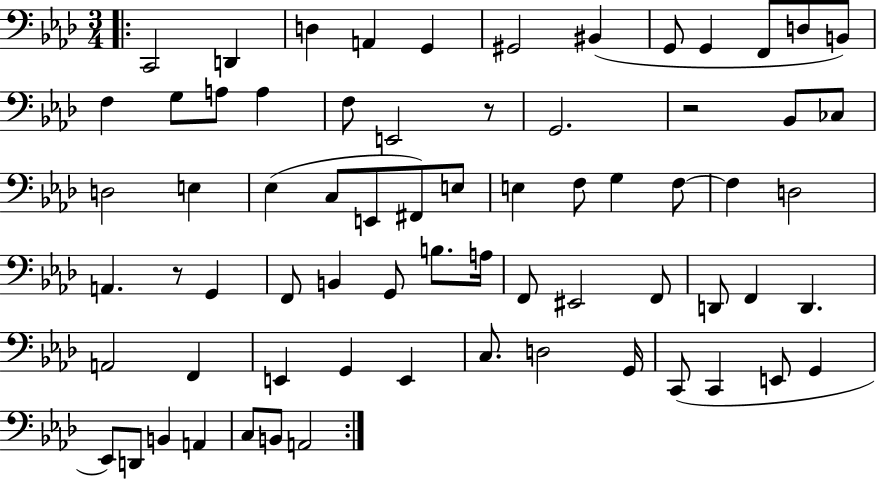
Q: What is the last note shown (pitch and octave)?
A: A2